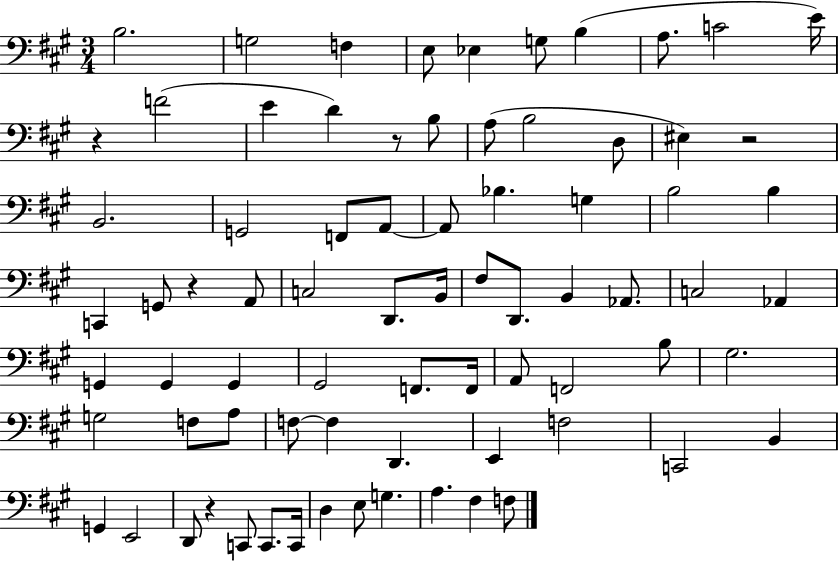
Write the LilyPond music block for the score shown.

{
  \clef bass
  \numericTimeSignature
  \time 3/4
  \key a \major
  b2. | g2 f4 | e8 ees4 g8 b4( | a8. c'2 e'16) | \break r4 f'2( | e'4 d'4) r8 b8 | a8( b2 d8 | eis4) r2 | \break b,2. | g,2 f,8 a,8~ | a,8 bes4. g4 | b2 b4 | \break c,4 g,8 r4 a,8 | c2 d,8. b,16 | fis8 d,8. b,4 aes,8. | c2 aes,4 | \break g,4 g,4 g,4 | gis,2 f,8. f,16 | a,8 f,2 b8 | gis2. | \break g2 f8 a8 | f8~ f4 d,4. | e,4 f2 | c,2 b,4 | \break g,4 e,2 | d,8 r4 c,8 c,8. c,16 | d4 e8 g4. | a4. fis4 f8 | \break \bar "|."
}